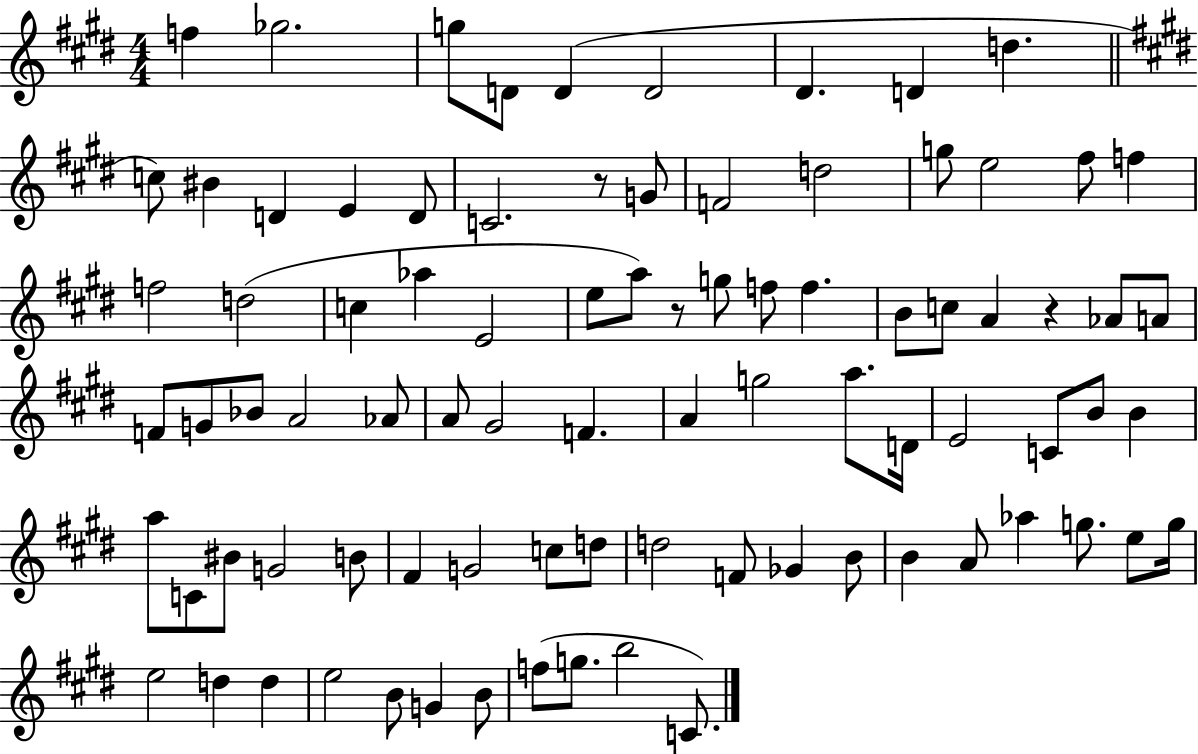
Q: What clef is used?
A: treble